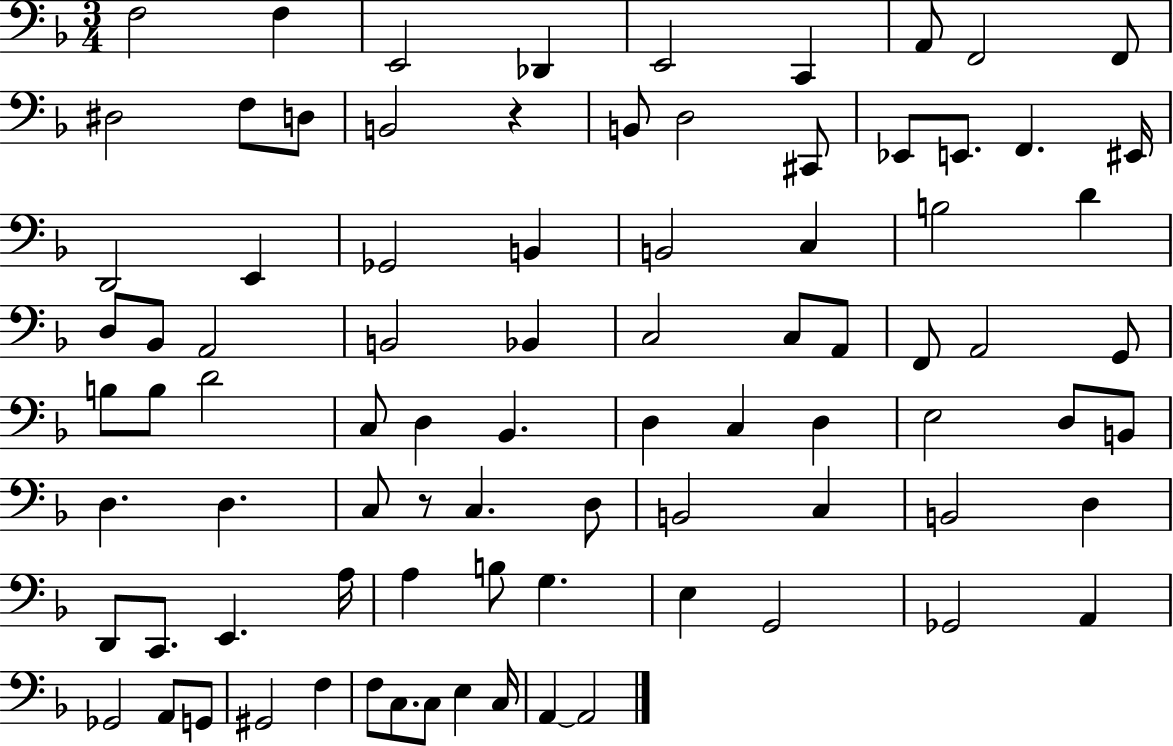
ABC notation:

X:1
T:
M:3/4
L:1/8
K:F clef=bass
F,4 F,2 | E,,4 _D,,2 | E,,4 C,,2 | A,, F,,4 F,, |
^D,4 F, =D, | =B,,4 z2 | =B,, D,4 ^C,, | _E,, =E,,3/2 F,,3 ^E,,/2 |
D,,4 E,,2 | _G,,4 =B,,2 | =B,,4 C,2 | =B,4 D2 |
D, B,, A,,4 | =B,,4 _B,,2 | C,4 C, A,, | F,, A,,4 G,, |
=B, =B, D4 | C, D,2 B,,3 | D,2 C,2 D,2 | E,4 D, =B,, |
D,3 D,3 | C, z C,3 D, | =B,,4 C,2 | =B,,4 D,2 |
D,, C,,3/2 E,,3 A,/2 | A,2 =B, G,3 | E,2 G,,4 | _G,,4 A,,2 |
_G,,4 A,, =G,, | ^G,,4 F,2 | F, C,3/2 C, E,2 C,/2 | A,,2- A,,4 |]